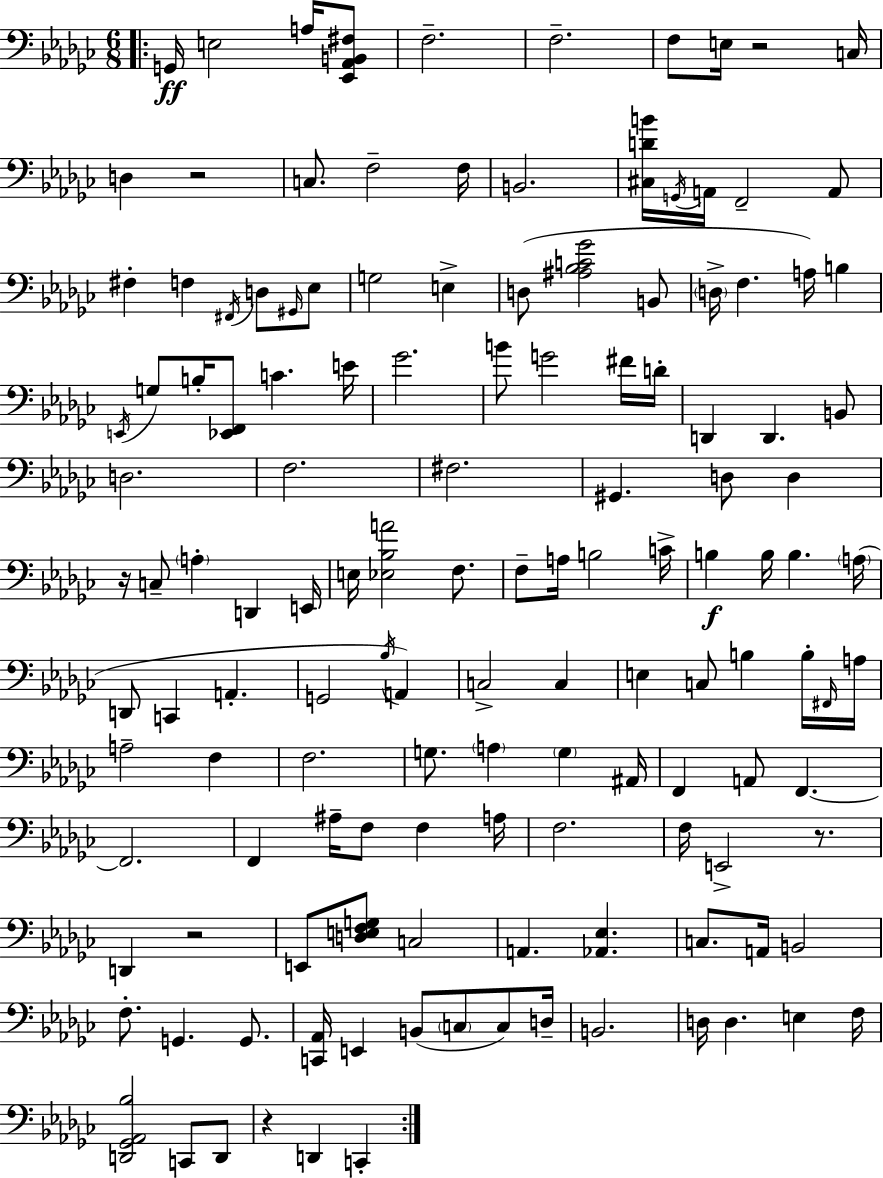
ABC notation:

X:1
T:
M:6/8
L:1/8
K:Ebm clef=bass
|: !ff!=G,,/2 =E,4 =A,/2 [_E,,_A,,=B,,^F,] | !tenuto!F,6 | !tenuto!F,6 | F, =E,/2 z4 =C,/2 |
=D,2 z4 | =C,3/2 !tenuto!F,4 F,/2 | =B,,6 | [^C,=D=B]/2 {/=G,,/2} =A,,/2 !tenuto!F,,4 =A,, |
.^F,2 =F,2 {/^F,,/2} =D, {^G,,/2} E, | =G,4 !accent!=E,2 | (=D, [^A,B,=CG]4 =B,, | !accent!=D,/2 F,3 =A,/2) =B,2 |
{/=E,,/2} =G, .=B,/2 [_E,,F,,] =C3 =E/2 | G6 | =B =G4 ^F/2 .=D/2 | =D,,2 =D,,3 =B,, |
=D,6 | F,6 | ^F,6 | ^G,,3 =D, =D,2 |
z/2 !tenuto!=C, .=A,2 =D,,2 =E,,/2 | =E,/2 [_E,B,=A]4 F,3/2 | !tenuto!F, =A,/2 =B,4 !accent!=C/2 | !f!=B,2 =B,/2 =B,3 (=A,/2 |
=D,, =C,,2 .=A,,3 | =G,,4 {/B,/2} =A,,2) | !accent!=C,4 =C,2 | =E,2 =C, =B,2 .=B,/2 {^F,,/2} =A,/2 |
!tenuto!=A,4 F,2 | F,6 | =G,3/2 =A,2 =G,2 ^A,,/2 | F,,2 =A,, F,,3- |
F,,6 | F,,2 !tenuto!^A,/2 F, F,2 =A,/2 | F,6 | F,/2 !accent!=E,,4 z3/2 |
=D,,2 z4 | =E,, [=D,=E,F,=G,] =C,4 | =A,,3 [_A,,E,]3 | =C,3/2 =A,,/2 =B,,4 |
.F,3/2 =G,,3 =G,,3/2 | [=C,,A,,]/2 =E,,2 (=B,, =C, =C,) !tenuto!=D,/2 | =B,,6 | =D,/2 =D,3 =E,2 F,/2 |
[=D,,G,,A,,B,]4 =C,, =D,, | z2 =D,,2 .=C,,2 :|